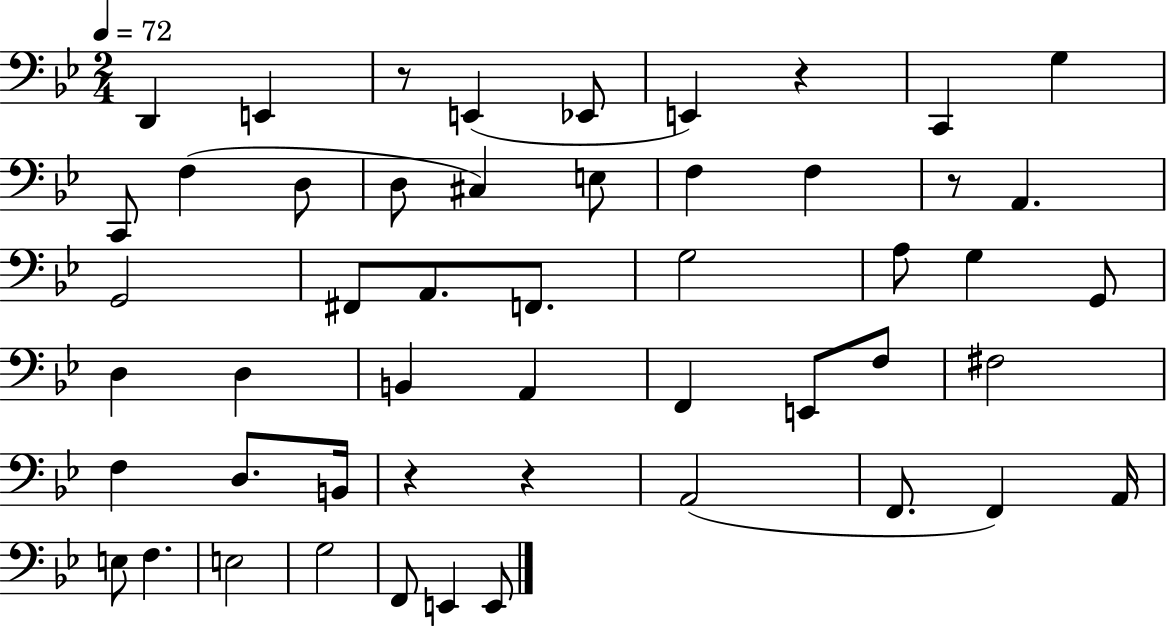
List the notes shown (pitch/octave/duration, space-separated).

D2/q E2/q R/e E2/q Eb2/e E2/q R/q C2/q G3/q C2/e F3/q D3/e D3/e C#3/q E3/e F3/q F3/q R/e A2/q. G2/h F#2/e A2/e. F2/e. G3/h A3/e G3/q G2/e D3/q D3/q B2/q A2/q F2/q E2/e F3/e F#3/h F3/q D3/e. B2/s R/q R/q A2/h F2/e. F2/q A2/s E3/e F3/q. E3/h G3/h F2/e E2/q E2/e